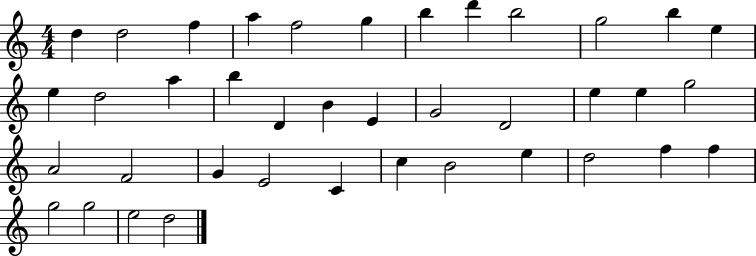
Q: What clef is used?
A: treble